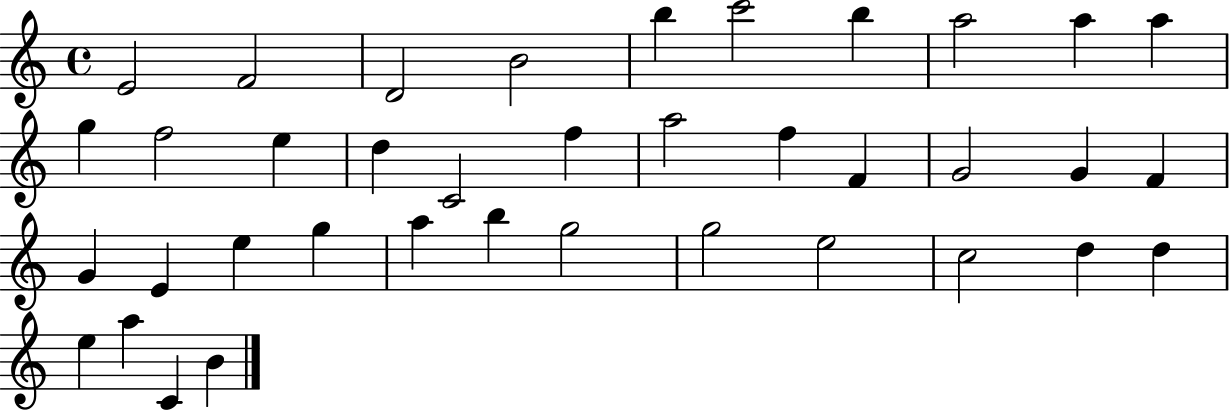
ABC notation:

X:1
T:
M:C
L:1/8
K:C
E4 F4 | D4 B4 | b2 c'4 b2 | a4 a2 a2 |
g2 f4 e2 | d2 C4 f2 | a4 f2 F2 | G4 G2 F2 |
G2 E2 e2 g2 | a2 b2 g4 | g4 e4 | c4 d2 d2 |
e2 a2 C2 B2 |]